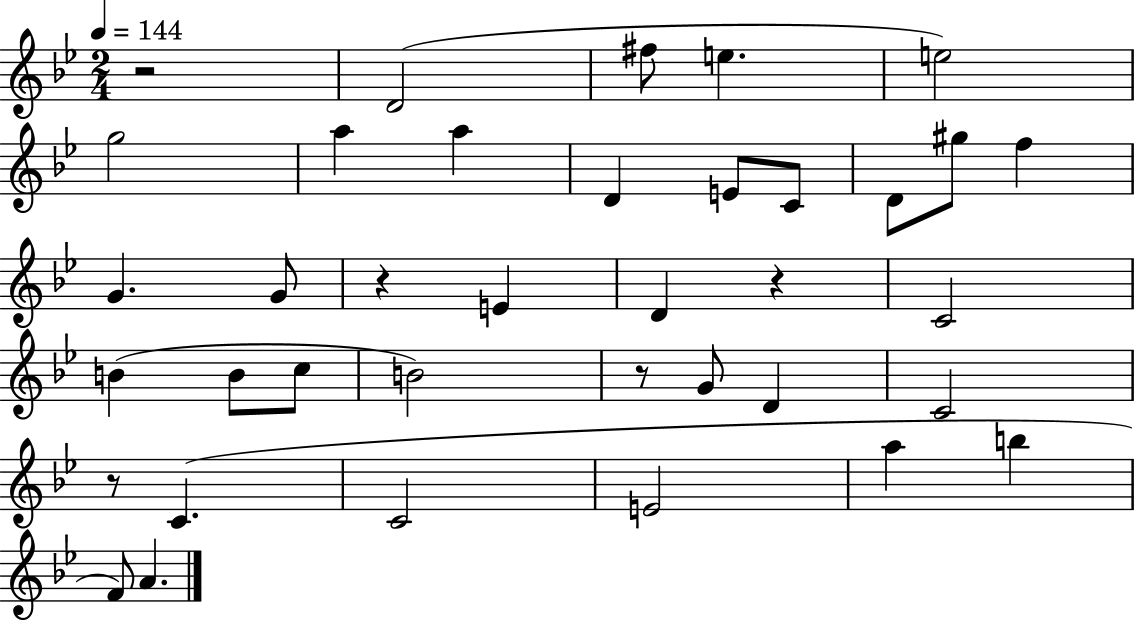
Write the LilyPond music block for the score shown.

{
  \clef treble
  \numericTimeSignature
  \time 2/4
  \key bes \major
  \tempo 4 = 144
  r2 | d'2( | fis''8 e''4. | e''2) | \break g''2 | a''4 a''4 | d'4 e'8 c'8 | d'8 gis''8 f''4 | \break g'4. g'8 | r4 e'4 | d'4 r4 | c'2 | \break b'4( b'8 c''8 | b'2) | r8 g'8 d'4 | c'2 | \break r8 c'4.( | c'2 | e'2 | a''4 b''4 | \break f'8) a'4. | \bar "|."
}